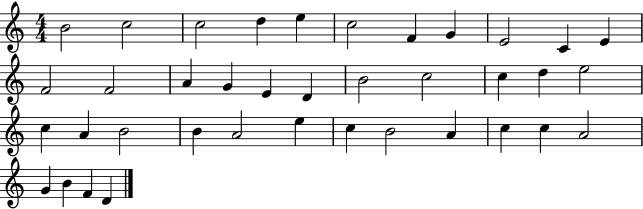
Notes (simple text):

B4/h C5/h C5/h D5/q E5/q C5/h F4/q G4/q E4/h C4/q E4/q F4/h F4/h A4/q G4/q E4/q D4/q B4/h C5/h C5/q D5/q E5/h C5/q A4/q B4/h B4/q A4/h E5/q C5/q B4/h A4/q C5/q C5/q A4/h G4/q B4/q F4/q D4/q